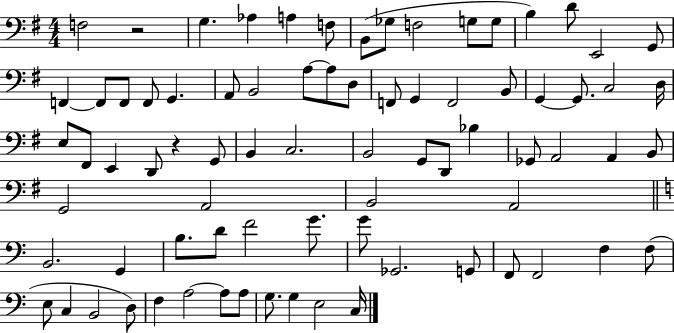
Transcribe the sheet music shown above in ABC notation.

X:1
T:
M:4/4
L:1/8
K:G clef=bass
=F,4 z4 | G,3 _A,2 =A,2 =F, | (B,, _G, =F,4 =G, =G, | B,2) D E,,4 G,, |
=F,,2- =F,, =F,, =F,, G,,3 | A,, B,,4 A,- A, D, | =F,, G,,2 =F,,4 B,, | G,,2- G,,3/2 C,4 D,/2 |
E, F,, E,,2 D,, z2 G,, | B,,2 C,6 | B,,4 G,, D,, _B,2 | _G,, A,,4 A,,2 B,, |
G,,4 A,,4 | B,,4 A,,4 ||
K:Am clef=bass
B,,6 G,,2 | B,3/2 D F4 G3/2 | G _G,,6 =G,, | F,, F,,4 F,2 (F, |
E, C,2 B,,4 D,) | F,2 A,4- A, A, | G,3/2 G,2 E,4 C,/2 |]